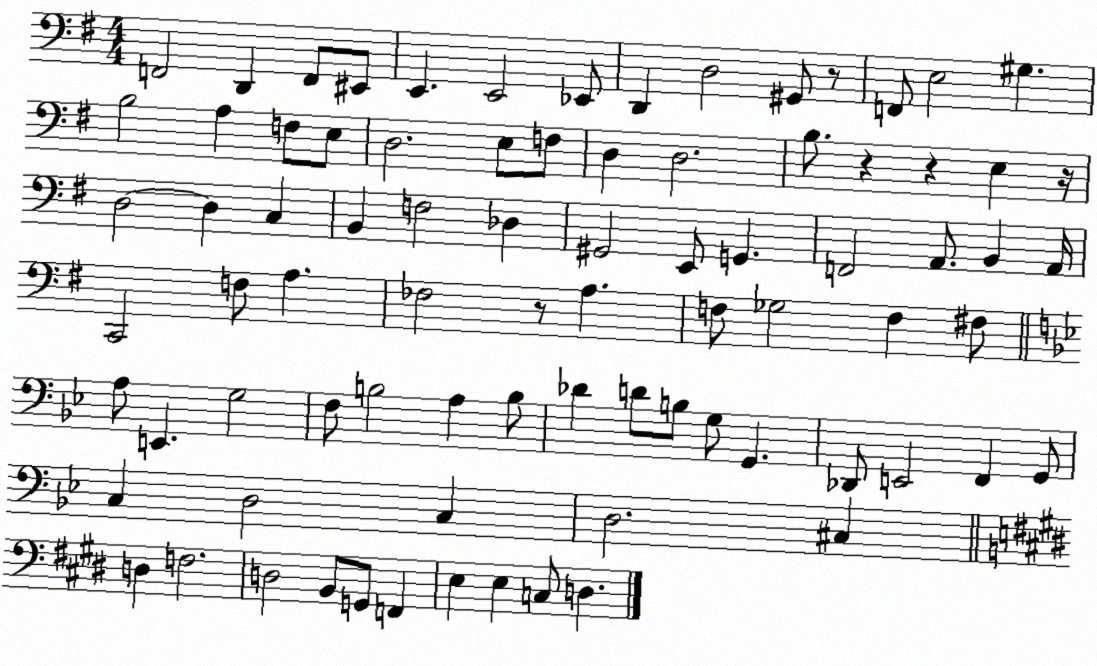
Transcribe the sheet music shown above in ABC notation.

X:1
T:
M:4/4
L:1/8
K:G clef=bass
=F,,4 D,,2 =F,, ^E,, | E,,3 E,,4 _E,, | D,,2 D,4 ^G,, z | =F,, E,4 ^G,3 |
B,4 A,2 =F, E, | D,6 E, =F, | D,2 D,6 | B,3/2 z2 z2 E,2 z/2 |
D,4- D,2 C,2 | B,,2 =F,4 _D,2 | ^G,,4 E,, =G,,3 | =F,,4 A,,3/2 B,,2 A,,/2 |
C,,4 =F, A,3 | _F,4 z A,3 | =F, _G,4 =F,2 ^F, ||
K:Bb clef=bass
A, =E,,3 G,4 | F, =B,4 A,2 =B, | _D2 =D =B, G, G,,3 | _D,, =E,,4 F,,2 G,, |
C,2 D,4 C,2 | D,6 ^C,2 ||
K:E clef=bass
=D,2 =F,6 | =D,4 B,, =G,, =F,,2 | E,2 E,2 =C, =D,3 |]